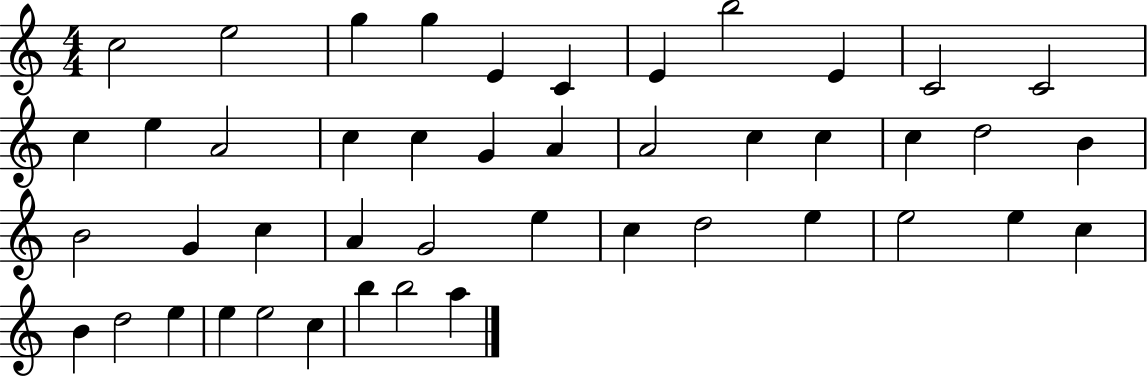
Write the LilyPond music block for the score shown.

{
  \clef treble
  \numericTimeSignature
  \time 4/4
  \key c \major
  c''2 e''2 | g''4 g''4 e'4 c'4 | e'4 b''2 e'4 | c'2 c'2 | \break c''4 e''4 a'2 | c''4 c''4 g'4 a'4 | a'2 c''4 c''4 | c''4 d''2 b'4 | \break b'2 g'4 c''4 | a'4 g'2 e''4 | c''4 d''2 e''4 | e''2 e''4 c''4 | \break b'4 d''2 e''4 | e''4 e''2 c''4 | b''4 b''2 a''4 | \bar "|."
}